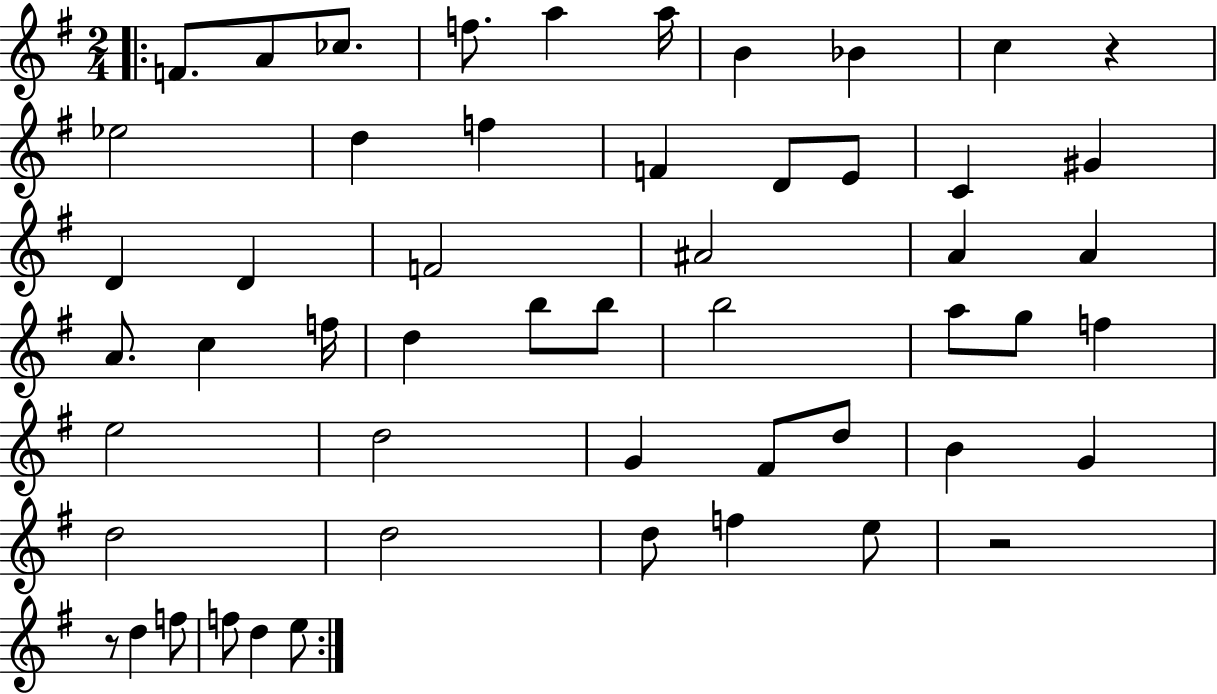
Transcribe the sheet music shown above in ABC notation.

X:1
T:
M:2/4
L:1/8
K:G
|: =F3/2 A _c3/2 | =f3/2 a2 a/2 | B2 _B2 | c2 z2 |
_e4 | d2 =f2 | =F2 D E | C2 ^G2 |
D2 D2 | =F4 | ^A4 | A2 A2 |
A3/2 c2 =f/2 | d2 b b | b4 | a g =f2 |
e4 | d4 | G2 F d | B2 G2 |
d4 | d4 | d =f2 e | z4 |
z d2 =f | =f d2 e :|